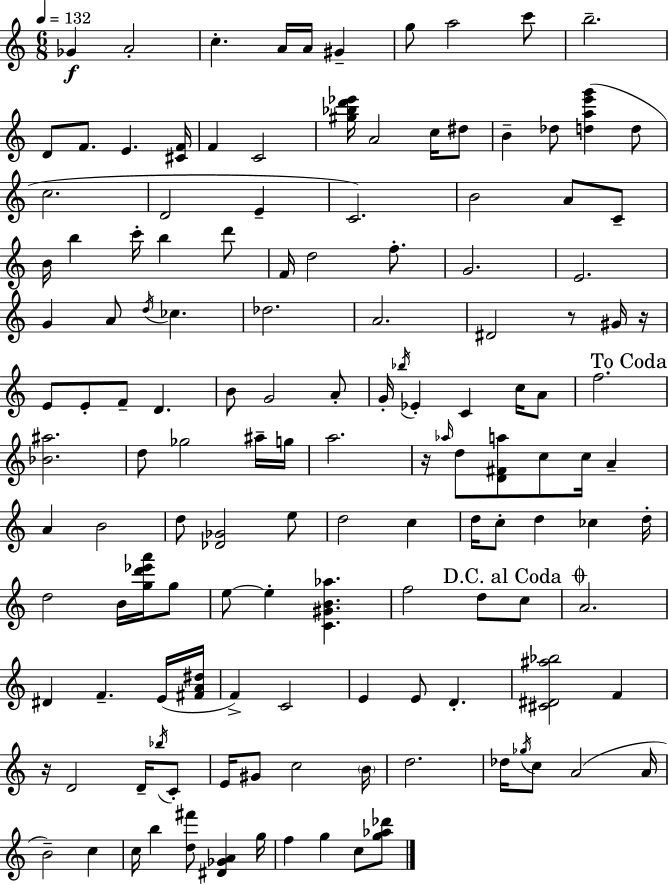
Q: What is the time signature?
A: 6/8